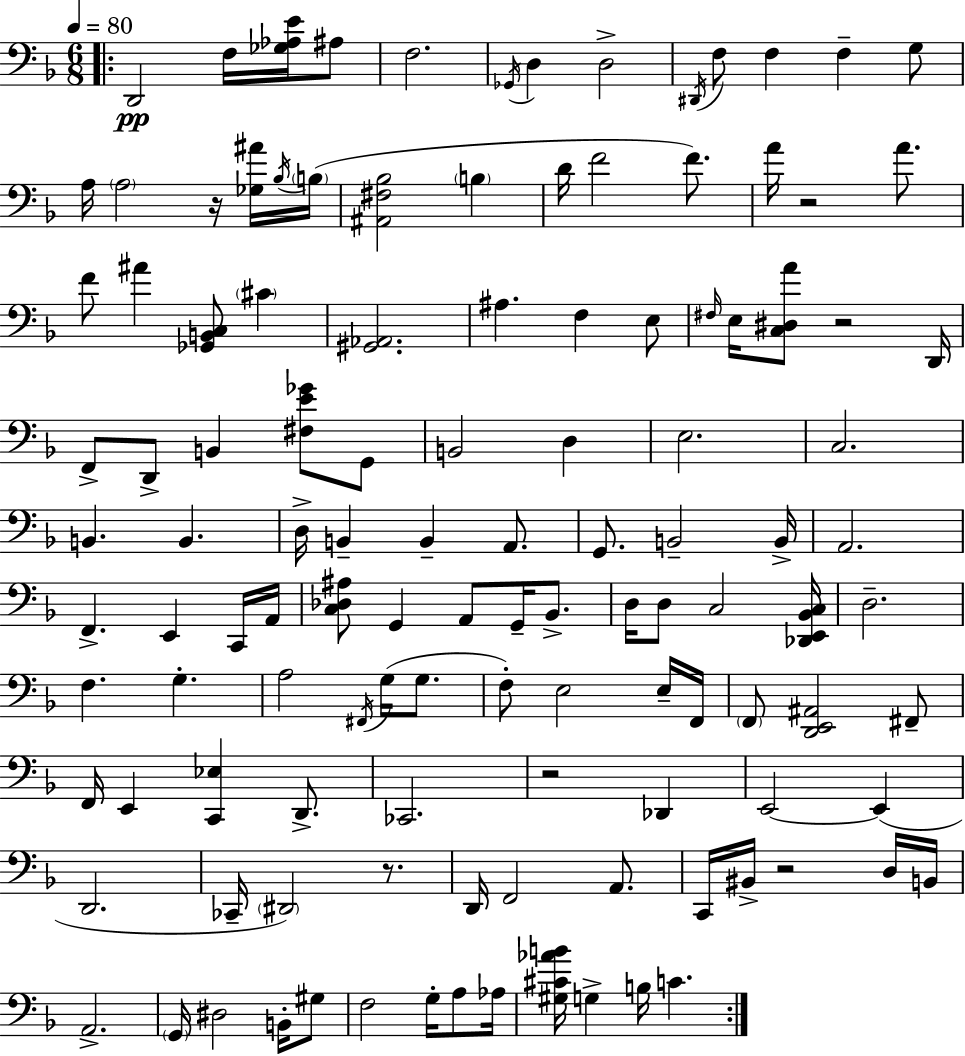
{
  \clef bass
  \numericTimeSignature
  \time 6/8
  \key f \major
  \tempo 4 = 80
  \repeat volta 2 { \bar ".|:" d,2\pp f16 <ges aes e'>16 ais8 | f2. | \acciaccatura { ges,16 } d4 d2-> | \acciaccatura { dis,16 } f8 f4 f4-- g8 | \break a16 \parenthesize a2 r16 <ges ais'>16 \acciaccatura { bes16 } \parenthesize b16( | <ais, fis bes>2 \parenthesize b4 | d'16 f'2 f'8.) | a'16 r2 a'8. | \break f'8 ais'4 <ges, b, c>8 \parenthesize cis'4 | <gis, aes,>2. | ais4. f4 e8 | \grace { fis16 } e16 <c dis a'>8 r2 d,16 | \break f,8-> d,8-> b,4 <fis e' ges'>8 g,8 | b,2 d4 | e2. | c2. | \break b,4. b,4. | d16-> b,4-- b,4-- a,8. | g,8. b,2-- b,16-> | a,2. | \break f,4.-> e,4 c,16 a,16 | <c des ais>8 g,4 a,8 g,16-- bes,8.-> | d16 d8 c2 <des, e, bes, c>16 | d2.-- | \break f4. g4.-. | a2 \acciaccatura { fis,16 }( g16 g8. | f8-.) e2 e16-- f,16 | \parenthesize f,8 <d, e, ais,>2 fis,8-- | \break f,16 e,4 <c, ees>4 d,8.-> | ces,2. | r2 des,4 | e,2~ e,4( | \break d,2. | ces,16-- \parenthesize dis,2) r8. | d,16 f,2 a,8. | c,16 bis,16-> r2 d16 b,16 | \break a,2.-> | \parenthesize g,16 dis2 b,16-. gis8 | f2 g16-. a8 aes16 | <gis cis' aes' b'>16 g4-> b16 c'4. | \break }
}